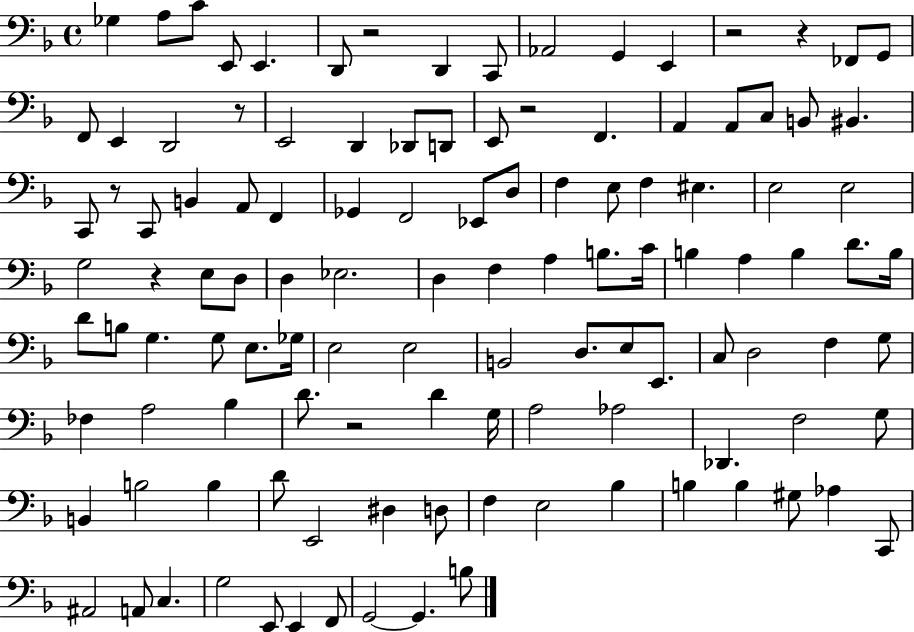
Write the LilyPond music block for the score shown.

{
  \clef bass
  \time 4/4
  \defaultTimeSignature
  \key f \major
  ges4 a8 c'8 e,8 e,4. | d,8 r2 d,4 c,8 | aes,2 g,4 e,4 | r2 r4 fes,8 g,8 | \break f,8 e,4 d,2 r8 | e,2 d,4 des,8 d,8 | e,8 r2 f,4. | a,4 a,8 c8 b,8 bis,4. | \break c,8 r8 c,8 b,4 a,8 f,4 | ges,4 f,2 ees,8 d8 | f4 e8 f4 eis4. | e2 e2 | \break g2 r4 e8 d8 | d4 ees2. | d4 f4 a4 b8. c'16 | b4 a4 b4 d'8. b16 | \break d'8 b8 g4. g8 e8. ges16 | e2 e2 | b,2 d8. e8 e,8. | c8 d2 f4 g8 | \break fes4 a2 bes4 | d'8. r2 d'4 g16 | a2 aes2 | des,4. f2 g8 | \break b,4 b2 b4 | d'8 e,2 dis4 d8 | f4 e2 bes4 | b4 b4 gis8 aes4 c,8 | \break ais,2 a,8 c4. | g2 e,8 e,4 f,8 | g,2~ g,4. b8 | \bar "|."
}